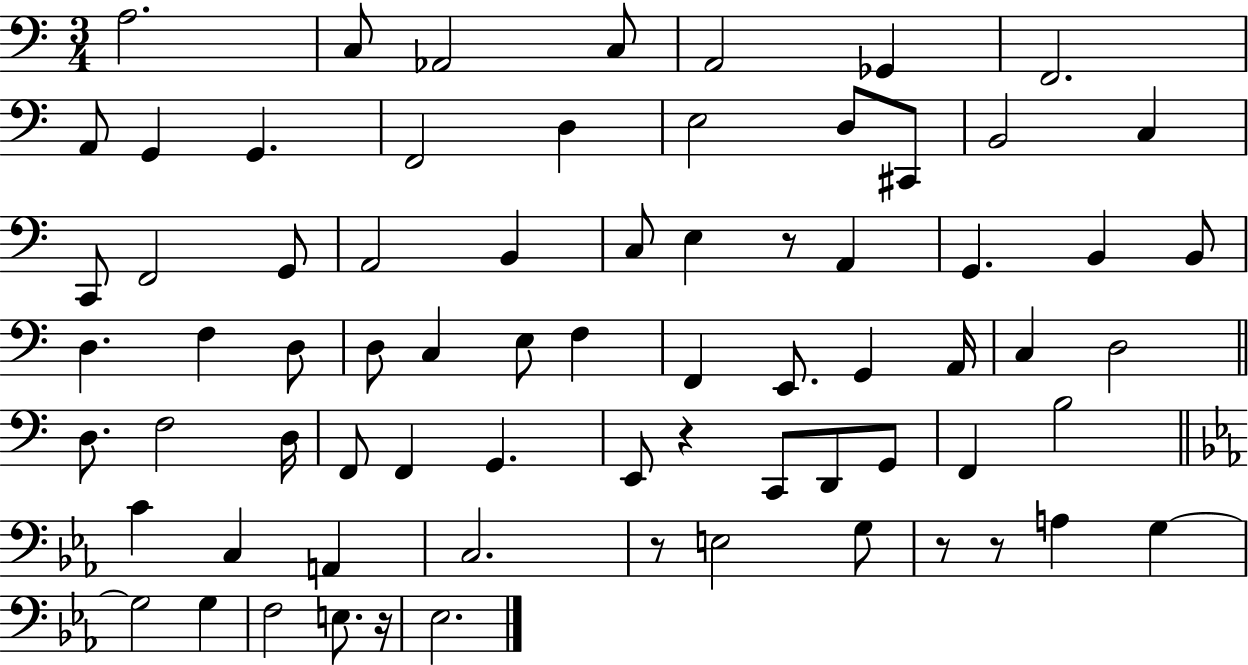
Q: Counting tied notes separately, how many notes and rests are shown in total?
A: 72